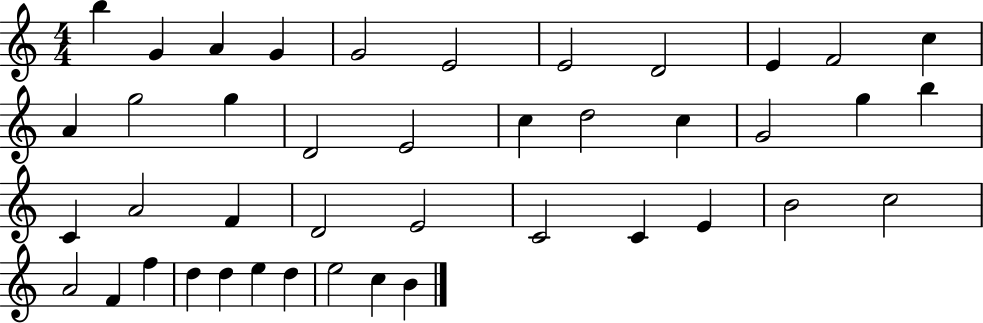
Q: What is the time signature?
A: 4/4